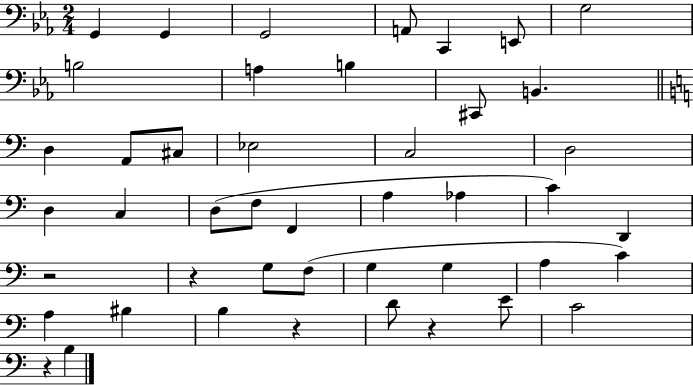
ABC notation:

X:1
T:
M:2/4
L:1/8
K:Eb clef=bass
G,,2 G,,2 | G,,4 | =A,, C,,2 =E,, | G,4 |
=B,4 | =A,2 =B,2 | ^C,, =B,,3 ||
K:Am clef=bass
D,2 A,, ^C, | _E,4 | C,4 | D,4 |
D,2 C,2 | (D, F, F,,2 | A,2 _A,2 | C2) D,,2 |
z4 | z2 G, (F, | G,2 G,2 | A,2 C2) |
A,2 ^B,2 | B,2 z2 | D z2 E | C4 |
z2 B,2 |]